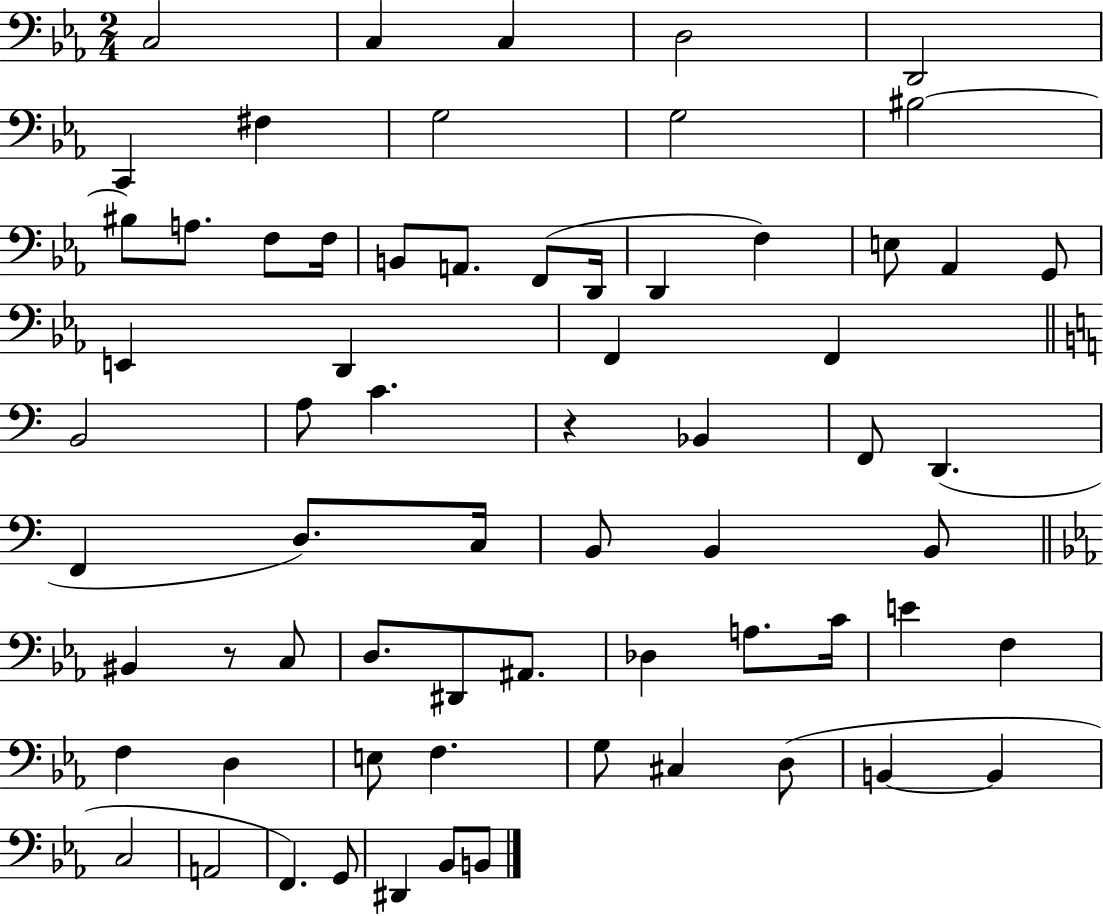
X:1
T:
M:2/4
L:1/8
K:Eb clef=bass
C,4 | C,2 C,2 | D,4 | D,,4 |
C,,2 ^F,2 | G,4 | G,4 | ^B,4- |
^B, =A,3/2 F, F,/2 | =B,, =A,,3/2 (F,, D,,/2 | D,,2 F,2) | =E, A,,2 G,, |
=E,,2 D,,2 | F,,2 F,,2 ||
K:Am clef=bass
B,,4 | A, C3 | z2 _B,,2 | F,, (D,,3 |
F,,2 D,3/2) C,/2 | B,, B,,2 B,, ||
K:Cm clef=bass
^B,,2 z C, | D,3/2 ^D,, ^A,,3/2 | _D,2 =A,3/2 C/2 | =E2 F,2 |
F,2 D,2 | =E, F,3 | G, ^C,2 (D, | =B,,2- =B,,2 |
C,4 | =A,,4 | F,,3) G,, | ^D,,2 B,, =B,, |]